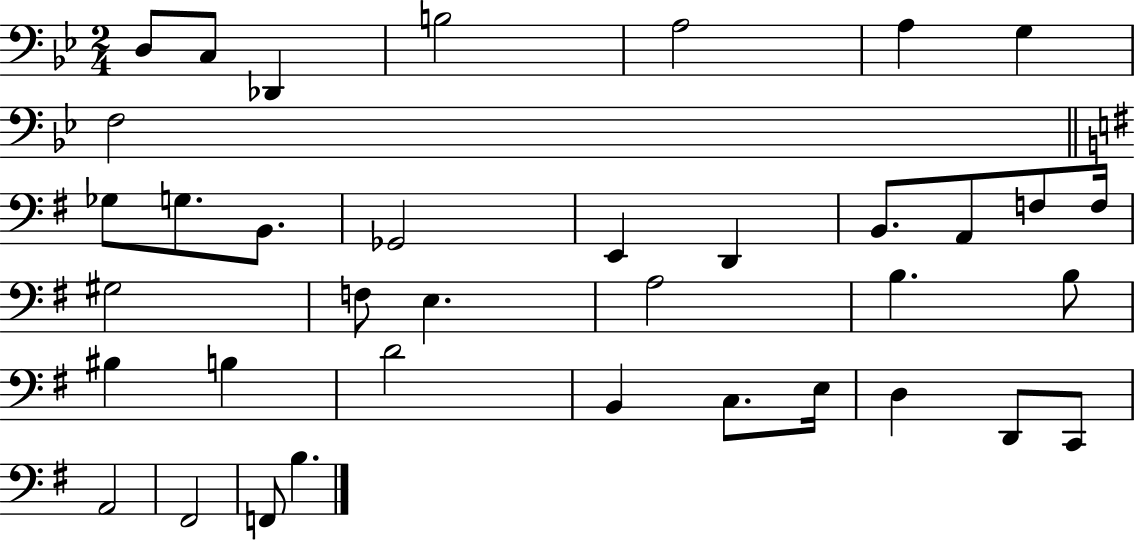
{
  \clef bass
  \numericTimeSignature
  \time 2/4
  \key bes \major
  d8 c8 des,4 | b2 | a2 | a4 g4 | \break f2 | \bar "||" \break \key g \major ges8 g8. b,8. | ges,2 | e,4 d,4 | b,8. a,8 f8 f16 | \break gis2 | f8 e4. | a2 | b4. b8 | \break bis4 b4 | d'2 | b,4 c8. e16 | d4 d,8 c,8 | \break a,2 | fis,2 | f,8 b4. | \bar "|."
}